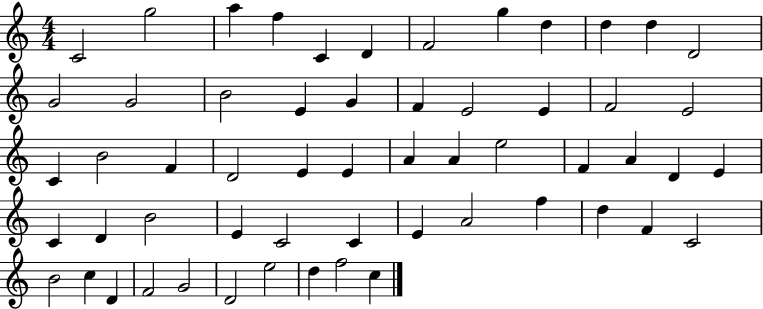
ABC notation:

X:1
T:
M:4/4
L:1/8
K:C
C4 g4 | a2 f2 C2 D2 | F4 g2 d2 | d2 d2 D4 |
G4 G4 | B4 E2 G2 | F2 E4 E2 | F4 E4 |
C2 B4 F2 | D4 E2 E2 | A2 A2 e4 | F2 A2 D2 E2 |
C2 D2 B4 | E2 C4 C2 | E2 A4 f2 | d2 F2 C4 |
B4 c2 D2 | F4 G4 | D4 e4 | d2 f4 c2 |]